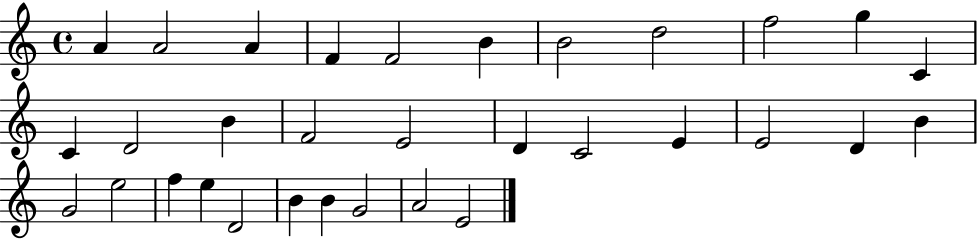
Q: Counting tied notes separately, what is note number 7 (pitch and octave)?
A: B4